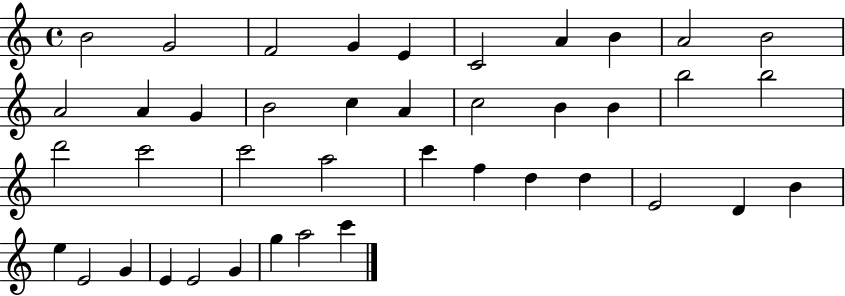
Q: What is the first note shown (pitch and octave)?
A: B4